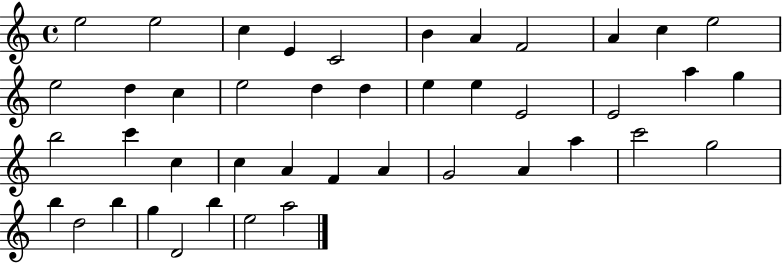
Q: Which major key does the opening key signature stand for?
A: C major